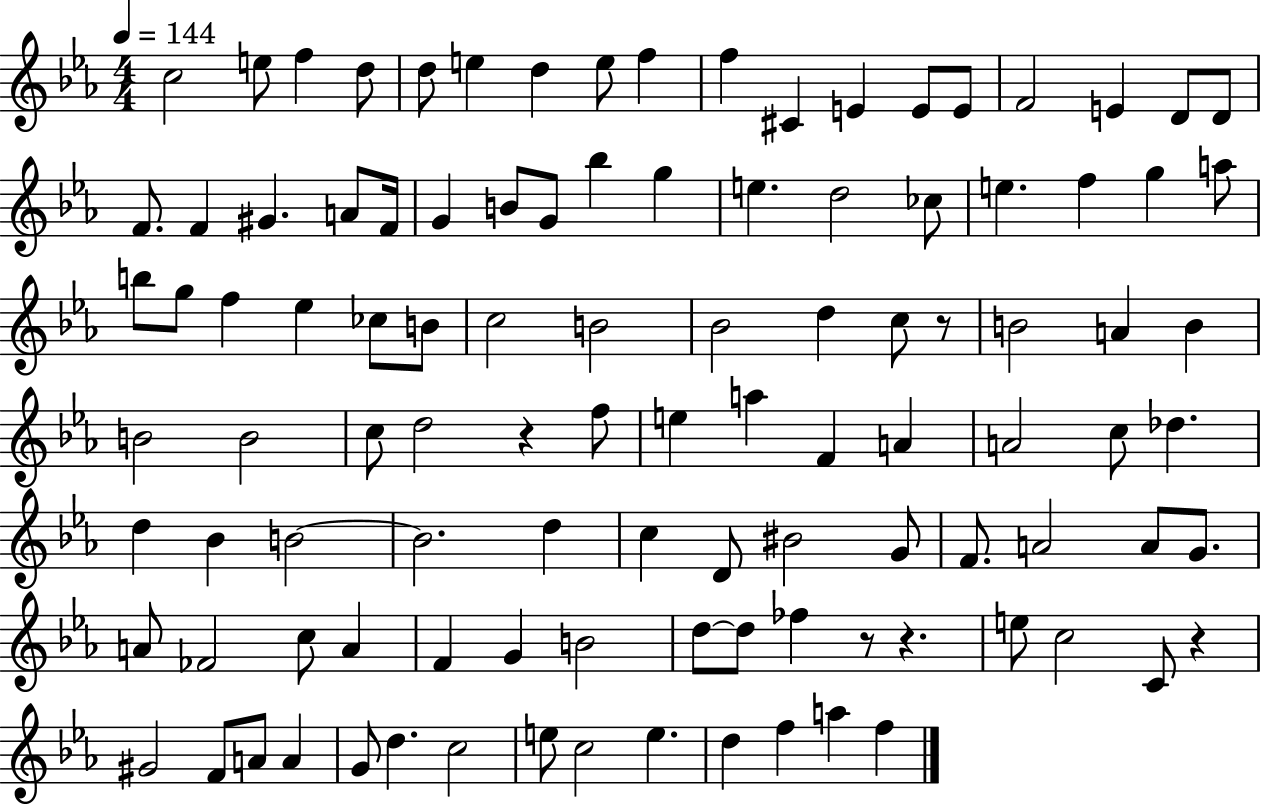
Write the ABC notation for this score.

X:1
T:
M:4/4
L:1/8
Q:1/4=144
K:Eb
c4 =e f2 d | d =e2 d2 =e f2 | f2 ^C2 =E2 =E =E | F4 =E2 D D |
F3/2 F2 ^G3 =A F/2 | G2 =B G _b2 g2 | =e3 d4 _c | =e3 f2 g2 =a |
=b g f2 e2 _c =B | c4 =B4 | B4 d2 c z | =B4 =A2 =B2 |
=B4 =B4 | c d4 z2 f | =e2 =a2 F2 =A2 | =A4 c _d3 |
d2 B2 =B4- | =B6 d2 | c2 D ^B4 G | F3/2 =A4 =A G3/2 |
=A _F4 c =A2 | F2 G2 =B4 | d- d _f2 z z3 | =e c4 C z2 |
^G4 F =A =A2 | G d3 c4 | =e c4 =e3 | d2 f2 =a2 f2 |]